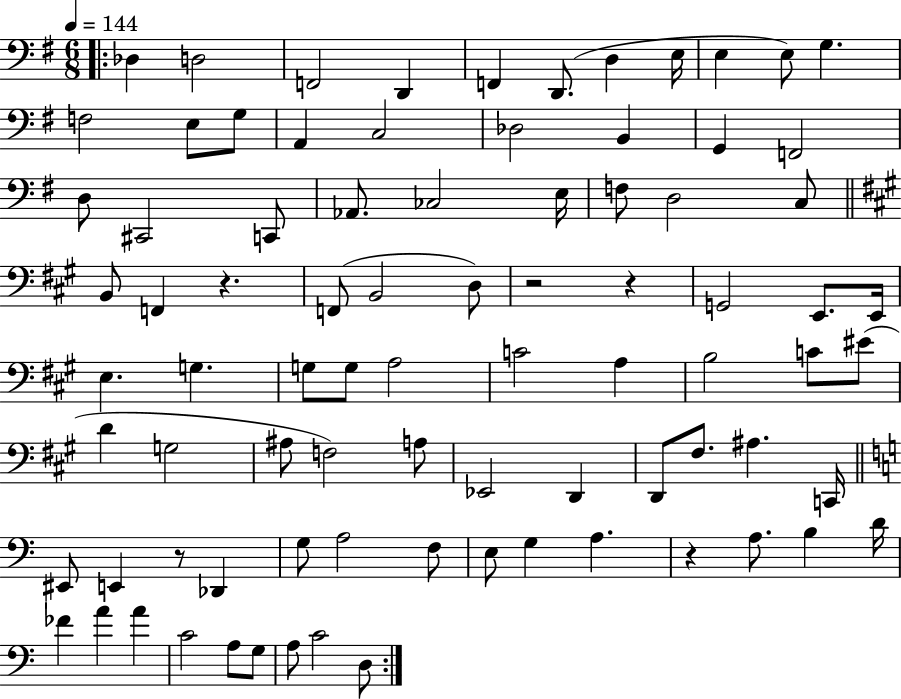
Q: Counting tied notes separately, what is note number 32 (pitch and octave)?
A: F2